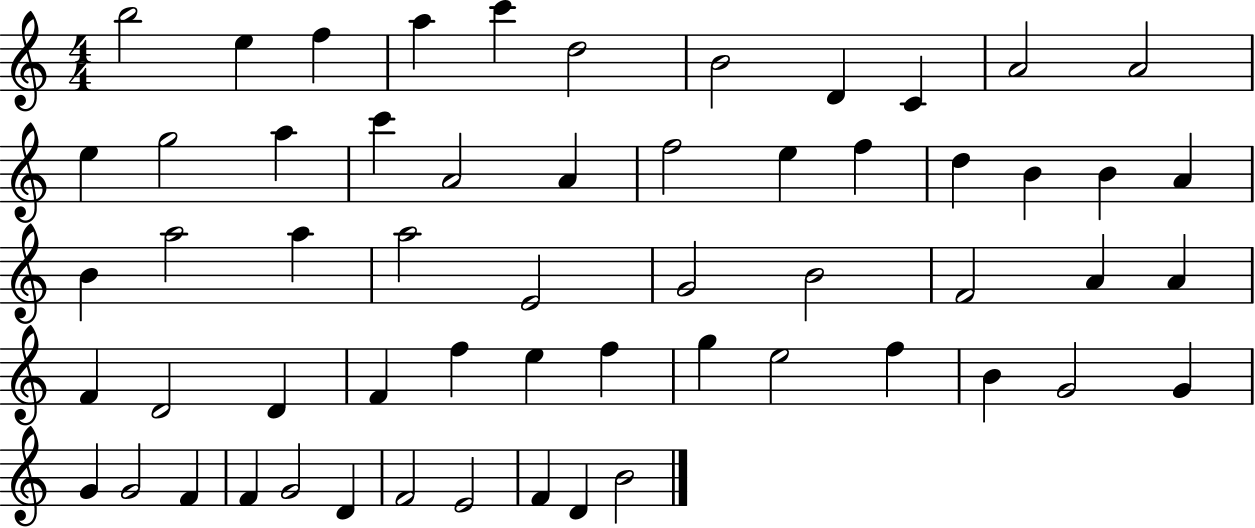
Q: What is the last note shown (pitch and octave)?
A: B4